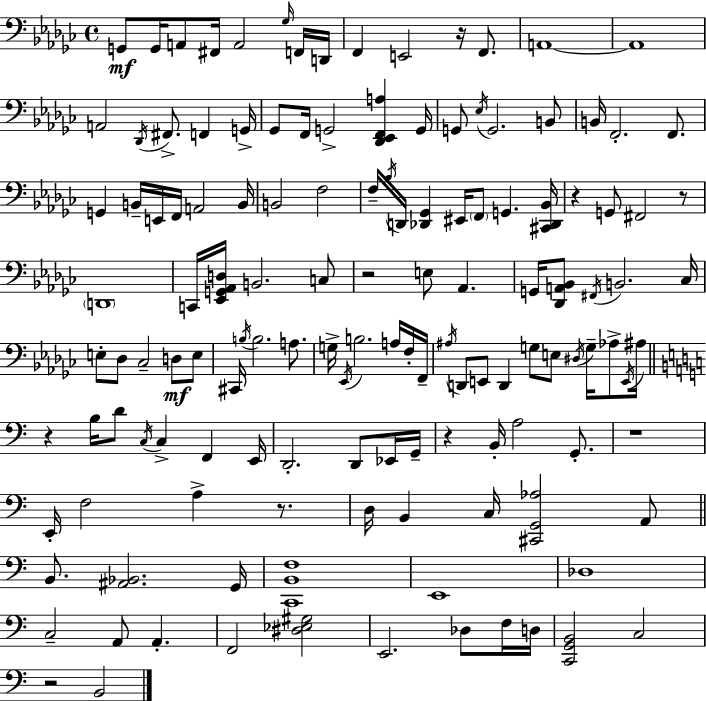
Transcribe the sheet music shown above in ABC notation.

X:1
T:
M:C
L:1/8
K:Ebm clef=bass
!mf!=G,, =G,,/2 =A,, ^F,,/2 =A,,4 {_G,/2} =F,,/2 =D,,/2 | F,,2 =E,,4 z/2 F,,3/2 | =A,,8- | =A,,8 |
=A,,4 {/D,,/2} !accent!^F,,3/2 =F,,2 !accent!=G,,/2 | G,, F,,/2 !accent!=G,,4 [D,,E,,F,,=A,]2 =G,,/2 | =G,, {/E,/2} =G,,6 =B,, | =B,,/2 .F,,6 F,,3/2 |
=G,,2 !tenuto!=B,,/2 =E,,/2 F,,/2 =A,,4 =B,,/2 | =B,,4 F,4 | !tenuto!F,/2 {/B,/2} =D,,/2 [_D,,G,,]2 ^E,,/2 F,, =G,,3 [^C,,_D,,B,,]/2 | z2 =G,, ^F,,4 z |
=D,,8 | =C,,/2 [E,,=G,,A,,=D,]/2 =B,,6 =C, | z4 =E, A,,3 | =G,,/2 [D,,=A,,B,,] {/^F,,/2} =B,,6 C,/2 |
.=E, D, !tenuto!C,4 !mf!=D, =E, | ^C,,/2 {/=B,/2} =B,6 =A,3/2 | !accent!=G,/2 {/E,,/2} =B,6 =A,/2 .F,/2 !tenuto!F,,/2 | {/^A,/2} =D,, =E,, =D,,2 =G, =E, {/^D,/2} !tenuto!=G,/2 !accent!_A, {/=E,,/2} ^A,/2 ||
K:C clef=bass
z2 B,/2 D {/C,/2} !accent!C,2 F,,2 E,,/2 | .D,,6 D,, _E,,/2 !tenuto!G,,/2 | z2 .B,,/2 A,4 .G,,3/2 | z8 |
.E,,/2 F,4 !accent!A,2 z3/2 | D,/2 B,,2 C,/2 [^C,,G,,_A,]4 =A,, ||
K:C clef=bass
B,,3/2 [^A,,_B,,]6 G,,/2 | [C,,B,,F,]8 | E,,8 | _D,8 |
!tenuto!C,4 A,, .A,,3 | F,,4 [^D,_E,^G,]4 | E,,6 _D, F,/2 =D,/2 | [C,,G,,B,,]4 C,4 |
z4 B,,4 |]